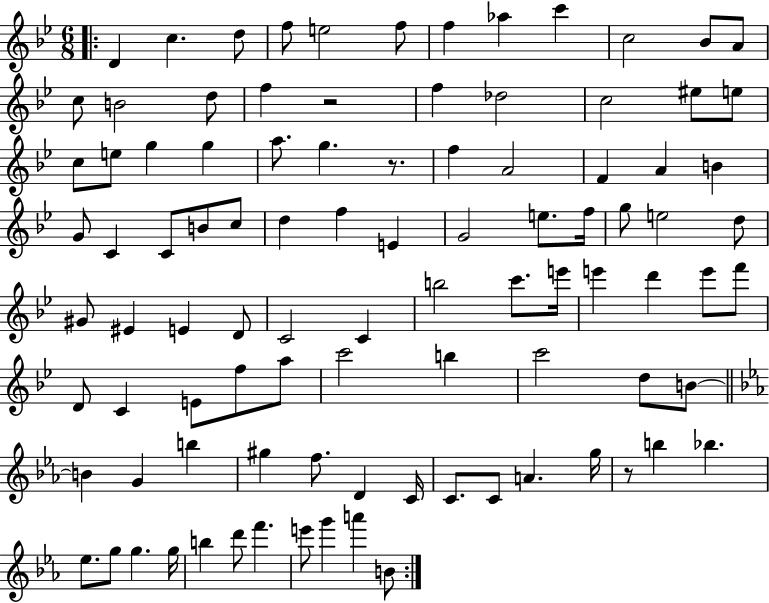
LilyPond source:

{
  \clef treble
  \numericTimeSignature
  \time 6/8
  \key bes \major
  \repeat volta 2 { \bar ".|:" d'4 c''4. d''8 | f''8 e''2 f''8 | f''4 aes''4 c'''4 | c''2 bes'8 a'8 | \break c''8 b'2 d''8 | f''4 r2 | f''4 des''2 | c''2 eis''8 e''8 | \break c''8 e''8 g''4 g''4 | a''8. g''4. r8. | f''4 a'2 | f'4 a'4 b'4 | \break g'8 c'4 c'8 b'8 c''8 | d''4 f''4 e'4 | g'2 e''8. f''16 | g''8 e''2 d''8 | \break gis'8 eis'4 e'4 d'8 | c'2 c'4 | b''2 c'''8. e'''16 | e'''4 d'''4 e'''8 f'''8 | \break d'8 c'4 e'8 f''8 a''8 | c'''2 b''4 | c'''2 d''8 b'8~ | \bar "||" \break \key ees \major b'4 g'4 b''4 | gis''4 f''8. d'4 c'16 | c'8. c'8 a'4. g''16 | r8 b''4 bes''4. | \break ees''8. g''8 g''4. g''16 | b''4 d'''8 f'''4. | e'''8 g'''4 a'''4 b'8 | }
}